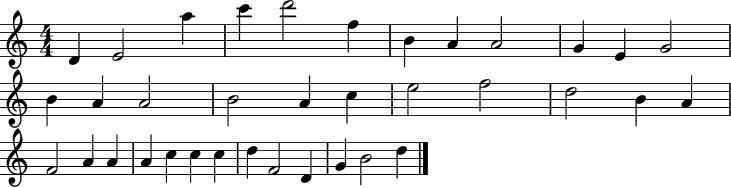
{
  \clef treble
  \numericTimeSignature
  \time 4/4
  \key c \major
  d'4 e'2 a''4 | c'''4 d'''2 f''4 | b'4 a'4 a'2 | g'4 e'4 g'2 | \break b'4 a'4 a'2 | b'2 a'4 c''4 | e''2 f''2 | d''2 b'4 a'4 | \break f'2 a'4 a'4 | a'4 c''4 c''4 c''4 | d''4 f'2 d'4 | g'4 b'2 d''4 | \break \bar "|."
}